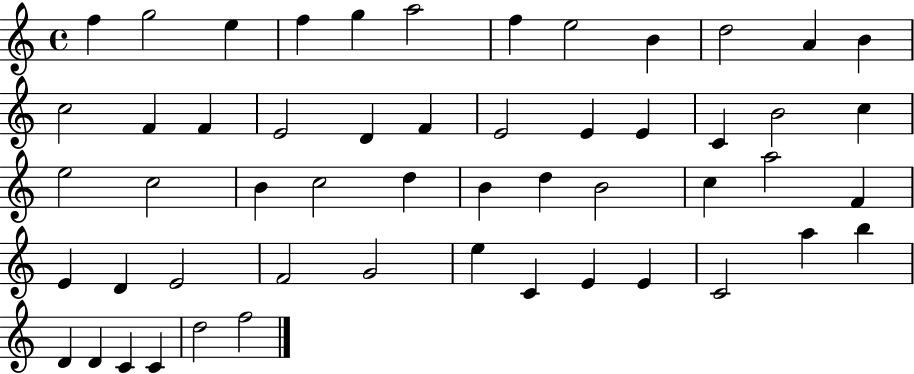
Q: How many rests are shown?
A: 0